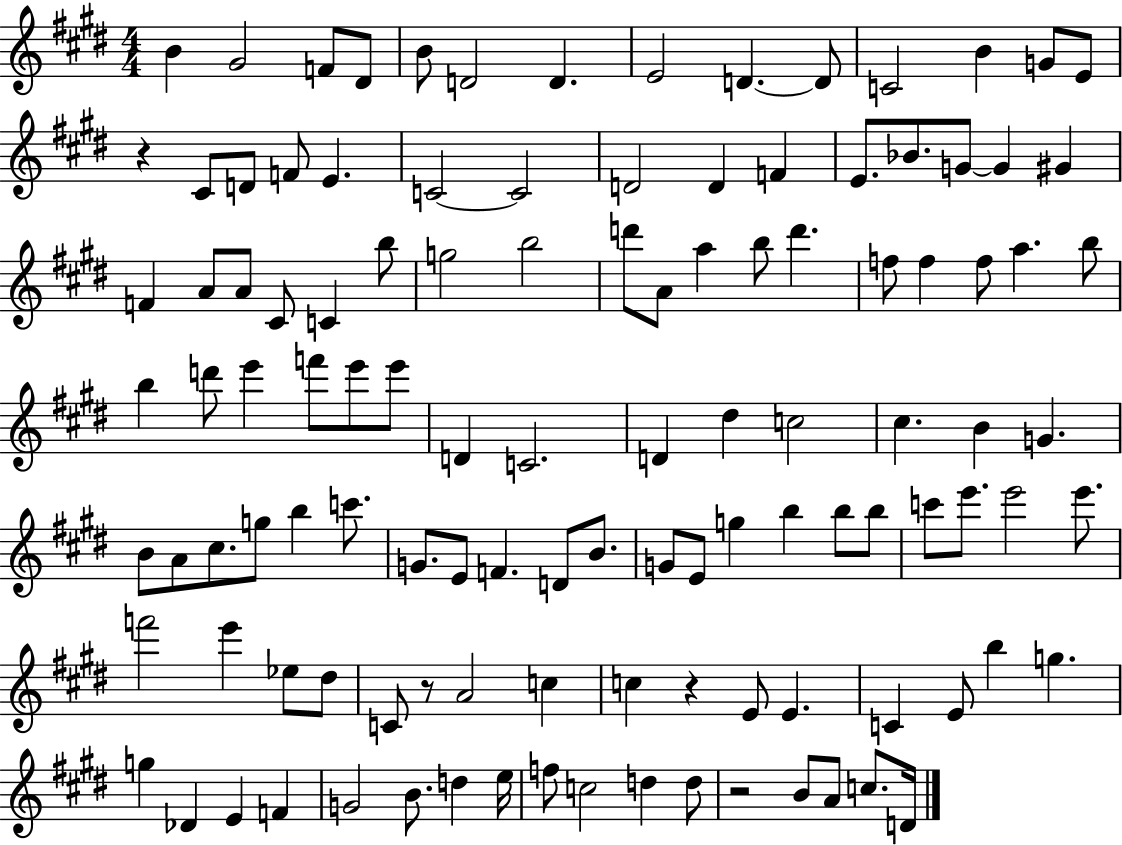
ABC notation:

X:1
T:
M:4/4
L:1/8
K:E
B2 G4 =F D | B =D4 =D3 | E4 =D3- =D | =C4 B2 =G E |
z2 C =D =F E3 | =C4- =C4 | =D4 =D2 =F2 | E3/2 _B3/2 =G- =G2 ^G2 |
=F2 A A C =C2 b | =g4 b4 | =d' A a2 b =d'3 | =f =f2 =f a3 b |
b2 =d' e'2 =f' e' e' | =D2 =C6 | =D2 ^d2 =c4 | c3 B2 =G3 |
B A c3/2 =g b2 =c'3/2 | =G3/2 E =F3 =D B3/2 | =G E =g2 b2 b b | =c' e'3/2 e'4 e'3/2 |
=f'4 e'2 _e d | =C z A4 =c2 | =c2 z2 E E3 | =C2 E b2 =g3 |
=g2 _D2 E2 =F2 | =G4 B3/2 =d2 e/2 | =f =c4 =d2 =d | z4 B A =c3/2 =D/2 |]